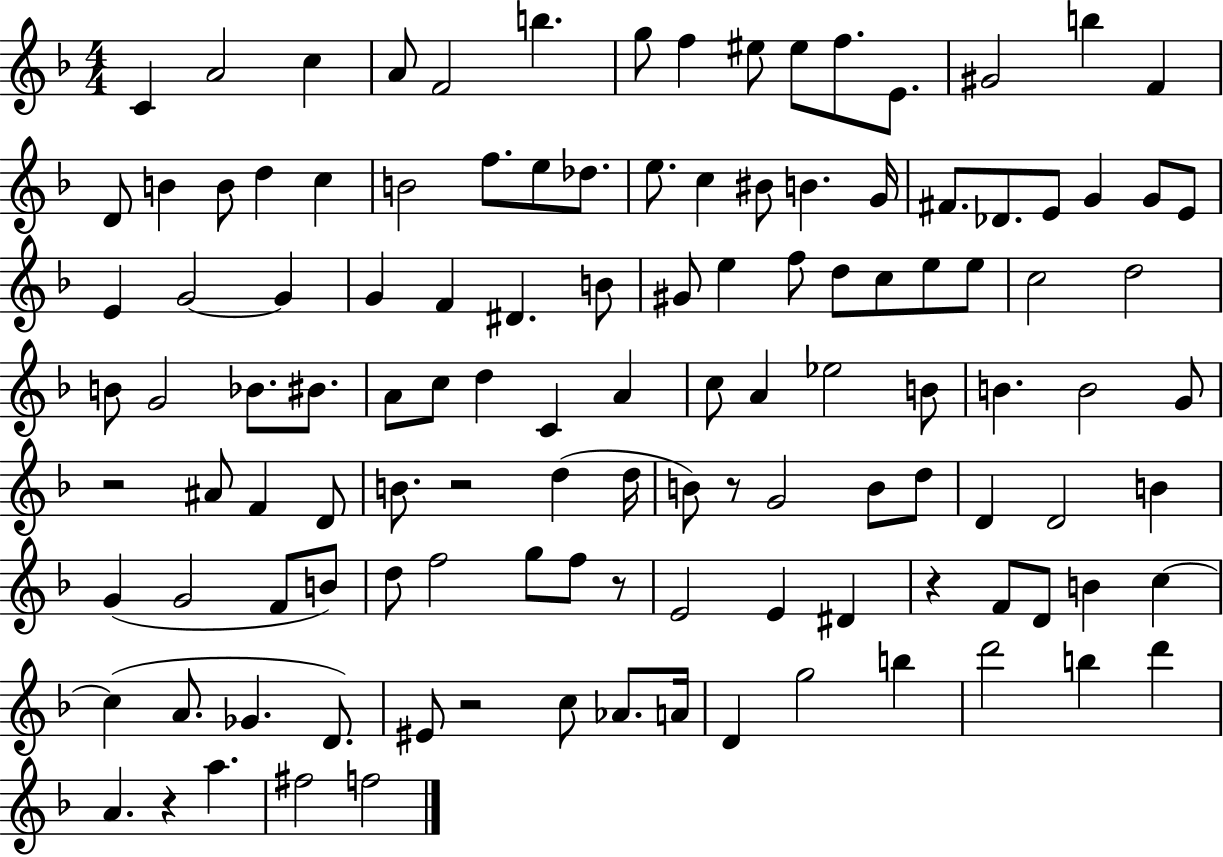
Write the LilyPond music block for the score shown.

{
  \clef treble
  \numericTimeSignature
  \time 4/4
  \key f \major
  c'4 a'2 c''4 | a'8 f'2 b''4. | g''8 f''4 eis''8 eis''8 f''8. e'8. | gis'2 b''4 f'4 | \break d'8 b'4 b'8 d''4 c''4 | b'2 f''8. e''8 des''8. | e''8. c''4 bis'8 b'4. g'16 | fis'8. des'8. e'8 g'4 g'8 e'8 | \break e'4 g'2~ g'4 | g'4 f'4 dis'4. b'8 | gis'8 e''4 f''8 d''8 c''8 e''8 e''8 | c''2 d''2 | \break b'8 g'2 bes'8. bis'8. | a'8 c''8 d''4 c'4 a'4 | c''8 a'4 ees''2 b'8 | b'4. b'2 g'8 | \break r2 ais'8 f'4 d'8 | b'8. r2 d''4( d''16 | b'8) r8 g'2 b'8 d''8 | d'4 d'2 b'4 | \break g'4( g'2 f'8 b'8) | d''8 f''2 g''8 f''8 r8 | e'2 e'4 dis'4 | r4 f'8 d'8 b'4 c''4~ | \break c''4( a'8. ges'4. d'8.) | eis'8 r2 c''8 aes'8. a'16 | d'4 g''2 b''4 | d'''2 b''4 d'''4 | \break a'4. r4 a''4. | fis''2 f''2 | \bar "|."
}